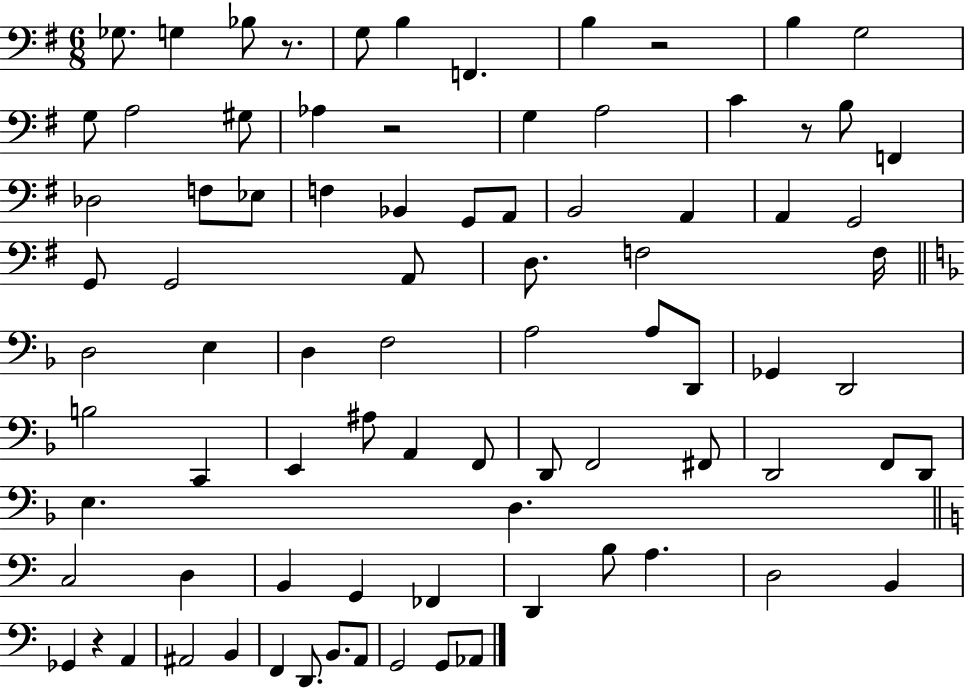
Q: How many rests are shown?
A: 5